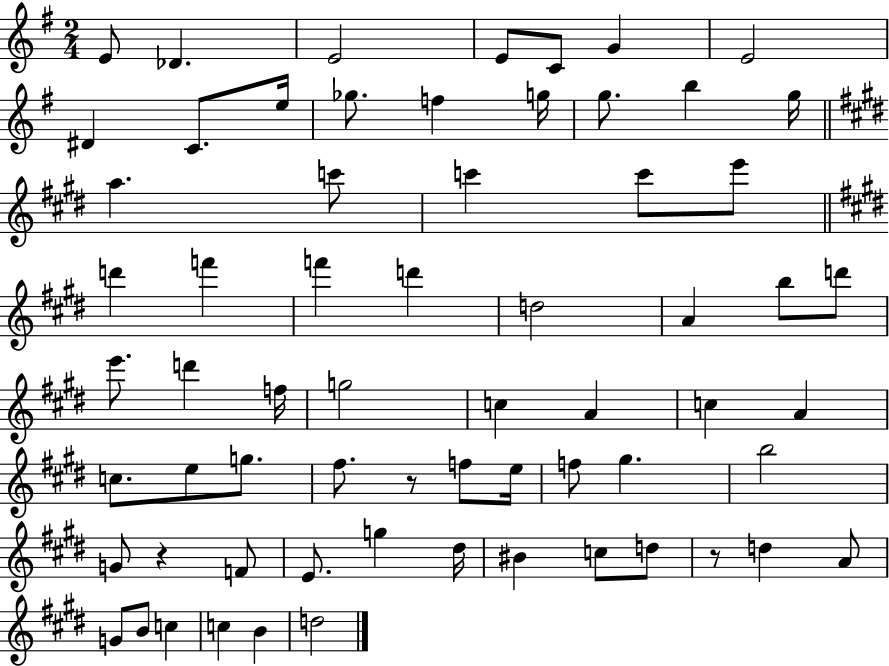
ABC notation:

X:1
T:
M:2/4
L:1/8
K:G
E _D3 | E4 | E C G2 | E4 |
^D2 C3/2 e/2 | _g3/2 =f2 =g/2 | g3/2 b2 g/2 ||
K:E
a3 =c' | =c'2 =c' e' ||
K:E
=d'2 =f'2 | =f'2 =d'2 | =d4 | A2 b =d' |
e'3/2 =d'2 =f/2 | =g4 | =c2 A2 | =c2 A2 |
=c3/2 e =g3/2 | f3/2 z =f e/2 | =f g3 | b4 |
=G z2 =F | E3/2 =g2 d/2 | ^B2 =c =d | z =d2 A |
=G B =c2 | =c2 B2 | =d4 |]